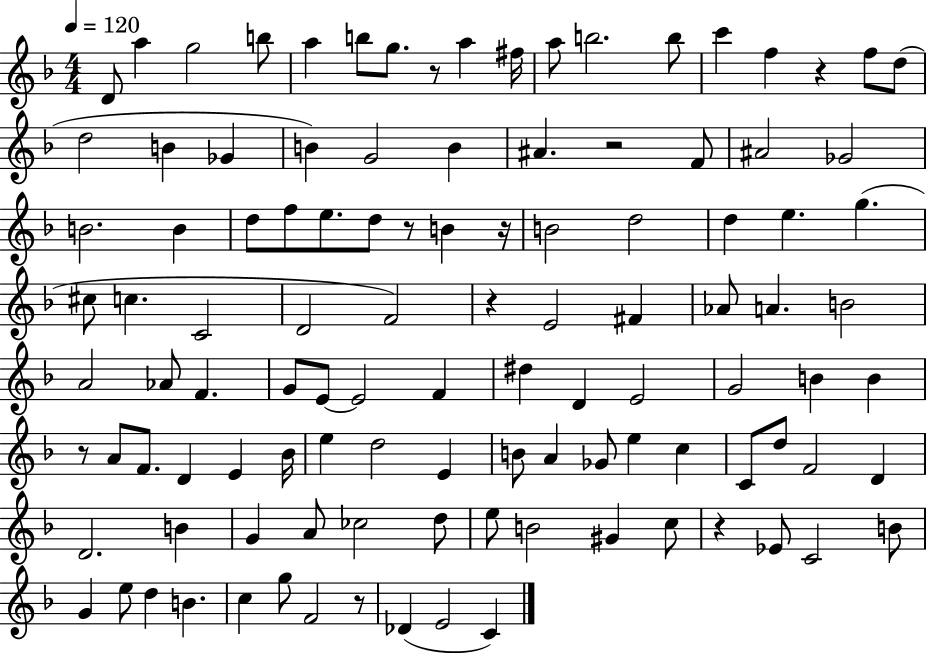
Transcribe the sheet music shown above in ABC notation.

X:1
T:
M:4/4
L:1/8
Q:1/4=120
K:F
D a2 g4 =b | a2 =b g3/2 z a2 ^f/2 | a =b6 =b | c'2 f2 z2 f (d |
d4 =B2 _G2 | =B2) G4 =B2 | ^A3 z4 F | ^A4 _G4 |
=B6 =B2 | d f e3/2 d z =B2 z/2 | =B4 d4 | d2 e3 (g3 |
^c =c3 =C4 | D4 F4) | z2 E4 ^F2 | _A =A3 =B4 |
A4 _A F3 | G E- E4 F2 | ^d2 =D2 E4 | G4 =B2 =B2 |
z A F3/2 D2 E2 B/2 | e2 d4 E2 | =B A2 _G e2 c2 | C d F4 D2 |
D6 =B2 | G2 A _c4 d | e =B4 ^G2 c | z2 _E C4 =B |
G2 e d2 =B3 | c2 g F4 z | (_D2 E4 C2) |]